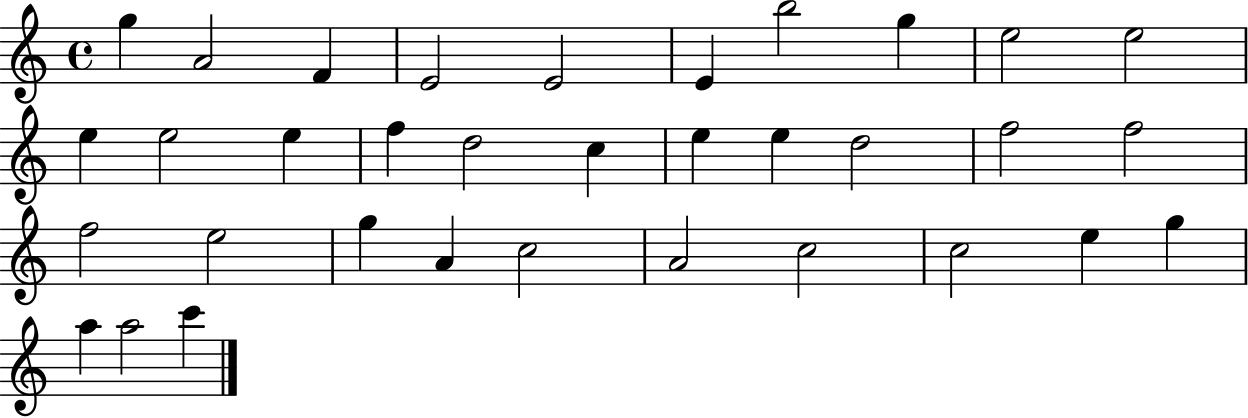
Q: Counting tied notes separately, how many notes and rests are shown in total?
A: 34